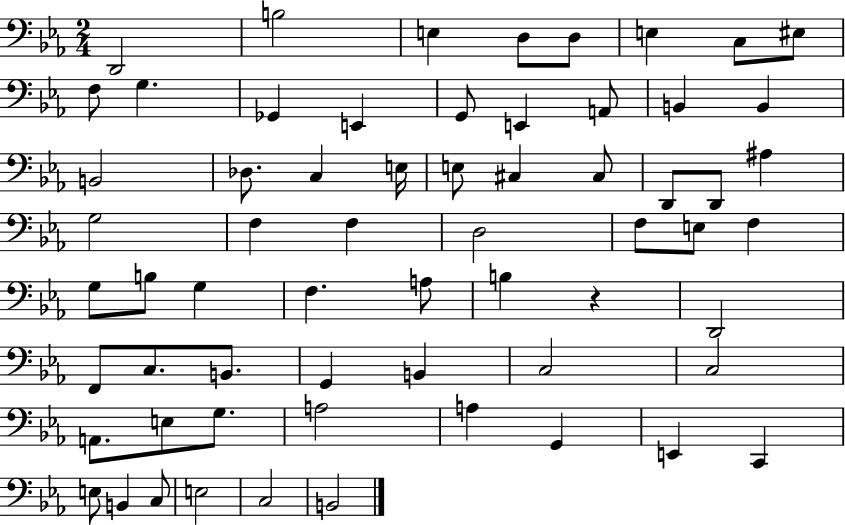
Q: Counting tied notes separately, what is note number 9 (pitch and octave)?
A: F3